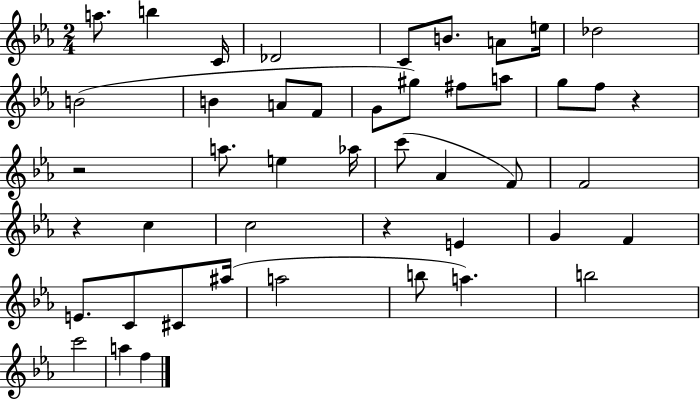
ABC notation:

X:1
T:
M:2/4
L:1/8
K:Eb
=a3/2 =b2 C/2 | _D4 | C =B3/2 =A =e/2 | _d4 |
(=B4 | =B2 =A F | G ^g) ^f =a | g f z2 |
z4 | =a3/2 =e2 _a/2 | (c' A2 F) | F4 |
z2 c2 | c4 | z2 =E2 | G2 F2 |
=E3/2 C ^C (^a/2 | =a4 | =b =a3) | =b4 |
c'4 | =a2 f2 |]